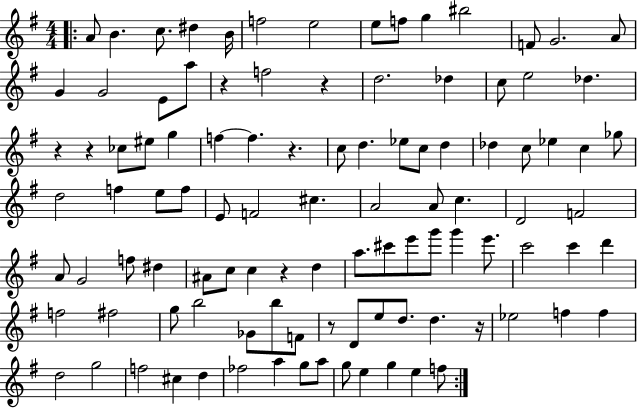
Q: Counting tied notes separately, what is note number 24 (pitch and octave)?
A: Db5